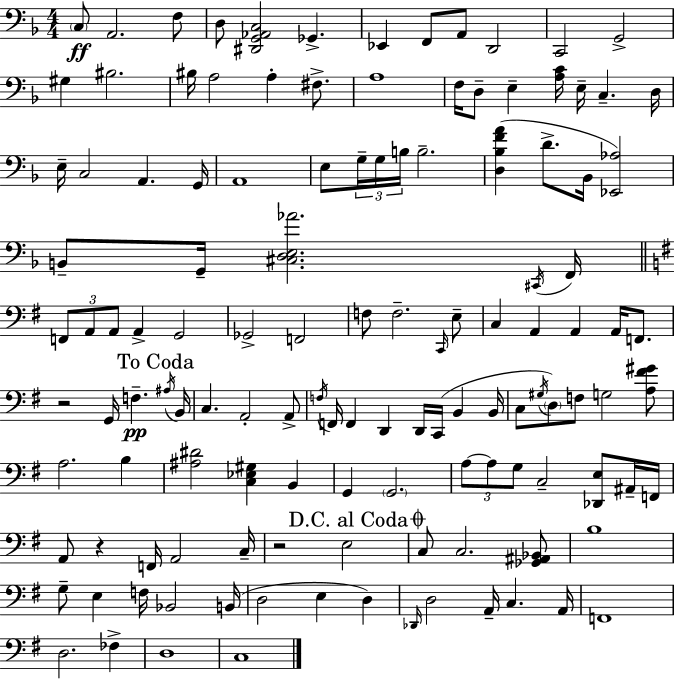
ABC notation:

X:1
T:
M:4/4
L:1/8
K:F clef=bass
!ff!C, A,,6 F, | D, [^D,,G,,_A,,C,]4 !accent!_G,,3 | _E,,2 F,, A,, D,,4 | C,,4 !accent!G,,4 |
^G,2 ^B,6 | ^B,/2 A,4 .A,2 !accent!^F,3/2 | A,8 | F,/2 !tenuto!D, !tenuto!E,2 [A,C]/2 !tenuto!E,/2 !tenuto!C,3 D,/2 |
!tenuto!E,/2 C,4 A,,3 G,,/2 | A,,8 | E, (3!tenuto!G,/2 G,/2 =B,/2 !tenuto!=B,6 | ([D,B,FA]2 !accent!D3/2 B,,/2 [_E,,_A,]4) |
!tenuto!=B,, !tenuto!G,,/2 [^C,D,E,_A]6 {/^C,,/2} F,,/2 ||
K:Em clef=bass
(3=F,, A,, A,, !accent!A,,2 G,,4 | !accent!_G,,4 =F,,4 | =F, !tenuto!=F,6 {C,,/2} !tenuto!E, | C,2 A,,2 A,,2 A,,/2 =F,,3/2 |
z4 G,,/2 !pp!!tenuto!=F,3 {/^A,/2} B,,/2 "^To Coda"| C,3 .A,,4 !accent!A,, | {/=F,/2} =F,,/2 =F,,2 D,,2 D,,/2 (C,,/2 B,,2 B,,/2 | C, {/^G,/2} D,) =F, =G,4 [A,^F^G] |
A,6 B,2 | [^A,^D]4 [C,_E,^G,]2 B,,2 | G,,2 G,,6 | (3A,- A, G, !tenuto!C,4 [_D,,E,] !tenuto!^A,,/2 =F,,/2 |
A,, z2 =F,,/2 A,,4 !tenuto!C,/2 | z4 E,4 "^D.C. al Coda"| !coda!C, C,6 [_G,,^A,,_B,,] | B,8 |
!tenuto!G, E,2 =F,/2 _B,,4 (=B,,/2 | D,4 E,2 D,2) | {_D,,/2} =D,4 !tenuto!A,,/2 C,3 A,,/2 | =F,,8 |
D,6 !accent!_F,2 | D,8 | C,8 |]